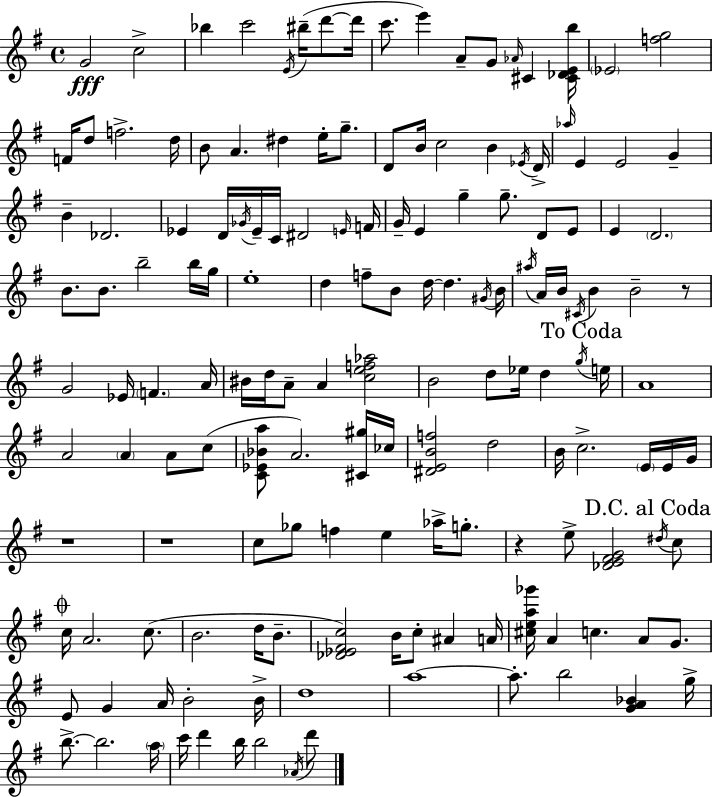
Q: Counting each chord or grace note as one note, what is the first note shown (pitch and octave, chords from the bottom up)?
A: G4